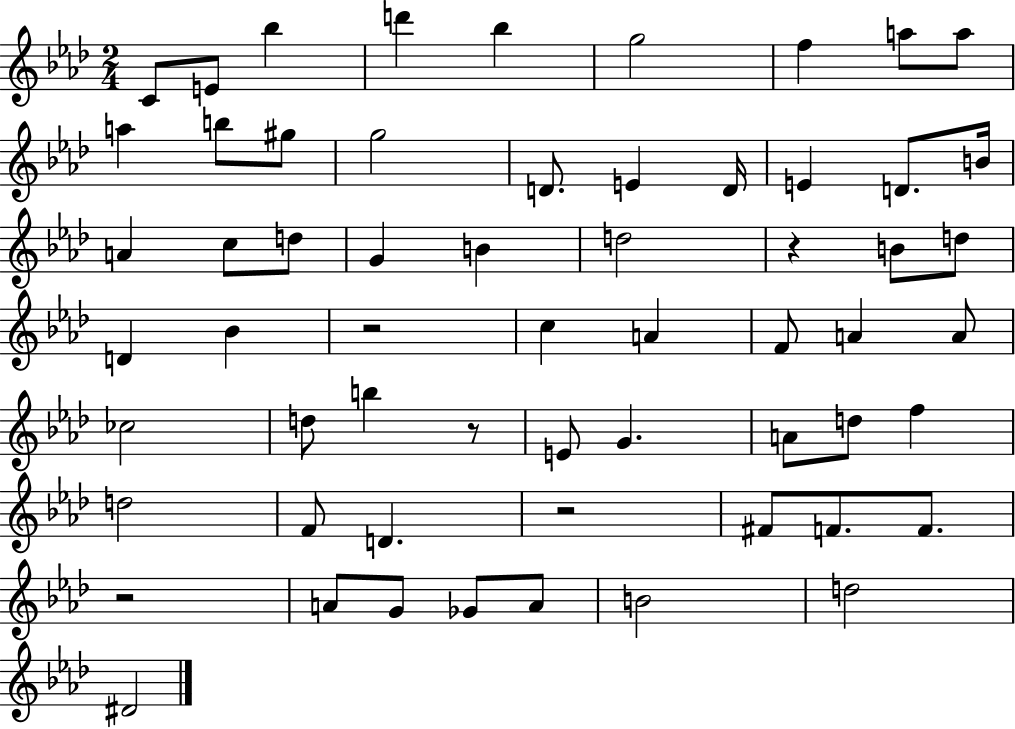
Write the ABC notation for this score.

X:1
T:
M:2/4
L:1/8
K:Ab
C =E b2 | =d'2 b2 | g4 | f2 =a =a |
=a2 =b ^g | g4 | =D3/2 =E2 =D/2 | =E2 =D3/2 =B/2 |
=A2 c =d | G2 =B2 | =d4 | z2 =B =d |
=D2 B2 | z4 | c2 =A2 | F =A2 =A |
_c4 | =d =b2 z | =E G3 | =A =d f2 |
=d4 | F =D3 | z4 | ^F =F3/2 =F3/2 |
z4 | =A G _G =A | =B4 | =d4 |
^D4 |]